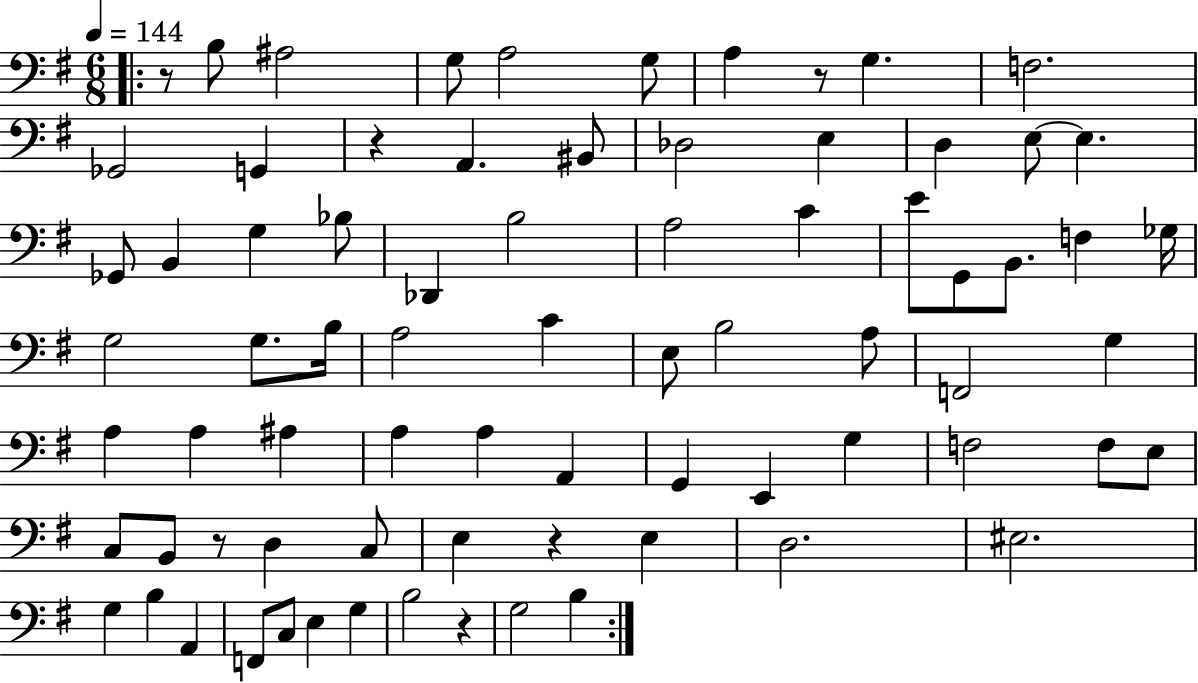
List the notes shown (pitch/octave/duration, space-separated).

R/e B3/e A#3/h G3/e A3/h G3/e A3/q R/e G3/q. F3/h. Gb2/h G2/q R/q A2/q. B#2/e Db3/h E3/q D3/q E3/e E3/q. Gb2/e B2/q G3/q Bb3/e Db2/q B3/h A3/h C4/q E4/e G2/e B2/e. F3/q Gb3/s G3/h G3/e. B3/s A3/h C4/q E3/e B3/h A3/e F2/h G3/q A3/q A3/q A#3/q A3/q A3/q A2/q G2/q E2/q G3/q F3/h F3/e E3/e C3/e B2/e R/e D3/q C3/e E3/q R/q E3/q D3/h. E#3/h. G3/q B3/q A2/q F2/e C3/e E3/q G3/q B3/h R/q G3/h B3/q